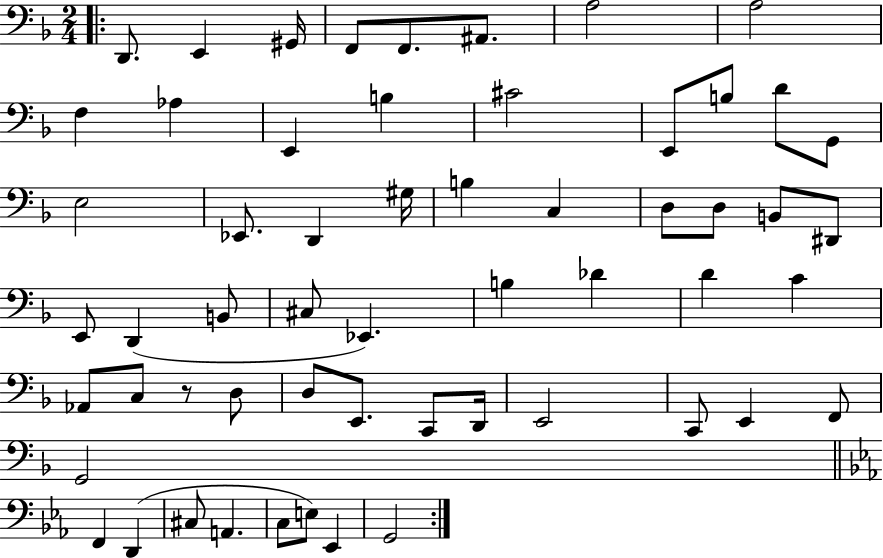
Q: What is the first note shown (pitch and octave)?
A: D2